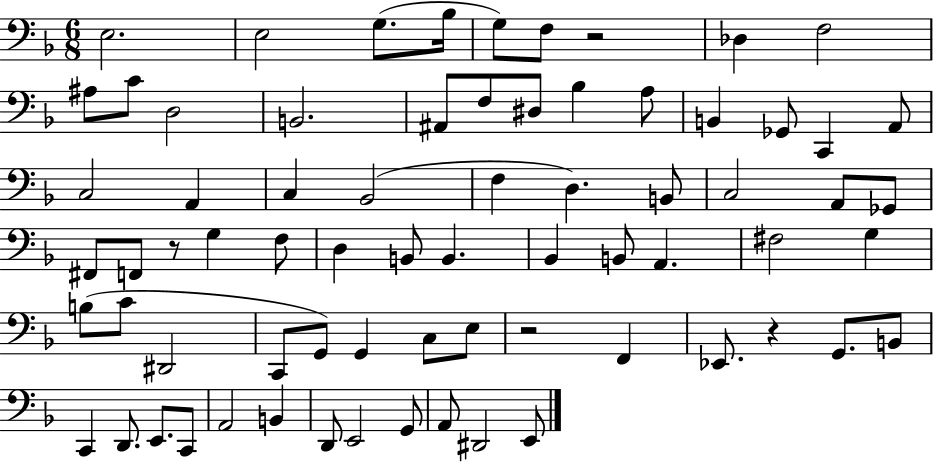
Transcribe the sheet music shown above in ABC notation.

X:1
T:
M:6/8
L:1/8
K:F clef=bass
E,6 | E,4 (G,3/2 B,/2 | G,) F, z4 | _D,2 F,4 |
^A, C D,4 | =B,,6 | ^A,, F, ^D, B,2 =A, | =B,,2 _G,, C,,2 A,, |
C,4 A,,2 | C,2 (B,,4 | F,2 D,3) =B,, | C,4 A,, _G,, |
^F,, =F,, z G,2 =F, | D,2 =B,, =B,,3 | B,,2 =B,, A,,3 | ^F,4 G,2 |
(=B, C ^D,,4 | C,, G,,) G,,2 C, E, | z4 F,,2 | _E,,3/2 z2 G,,3/2 =B,, |
C,,2 D,,3/2 E,,3/2 C,, | A,,4 =B,,2 | D,, E,,4 G,, | A,, ^D,,4 E,, |]